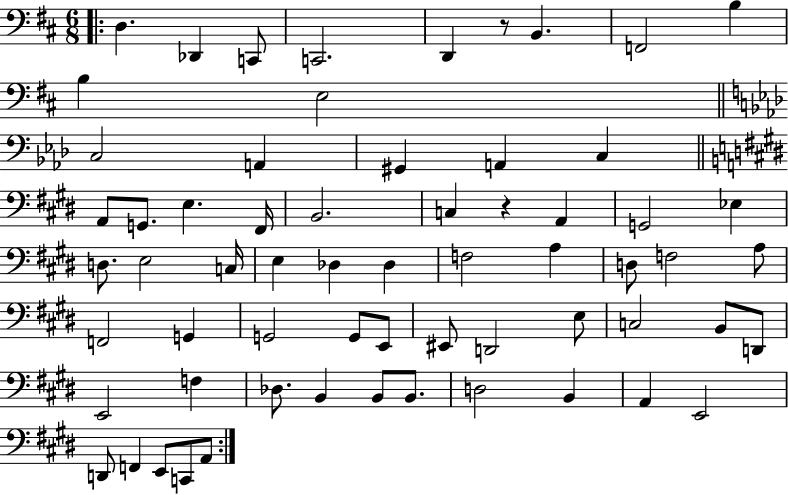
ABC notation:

X:1
T:
M:6/8
L:1/8
K:D clef=bass
|: D,3 _D,,2 =C,, | =C,,6 | D,,2 z B,,3 | =F,,4 B,2 |
B,2 E,4 ||
K:Fm clef=bass
C,4 =A,,2 | ^G,,2 =A,,2 C,2 ||
K:E clef=bass
A,, =G,,3/2 E,3 F,,/2 | B,,6 | =C,2 z2 A,,2 | =G,,4 _E,2 |
=D,3/2 E,4 =C,/2 | E,2 _D,2 _D,2 | =F,4 A,2 | =D, =F,4 A, |
=F,,4 =G,,2 | =G,,4 =G,, E,, | ^E,, =D,,4 =E, | =C,4 B,, =D,, |
E,,4 =F,2 | _D,3/2 B,,2 B,, B,,3/2 | =D,4 B,,2 | A,,2 E,,4 |
=D,, =F,,2 E,, =C,, A,, :|